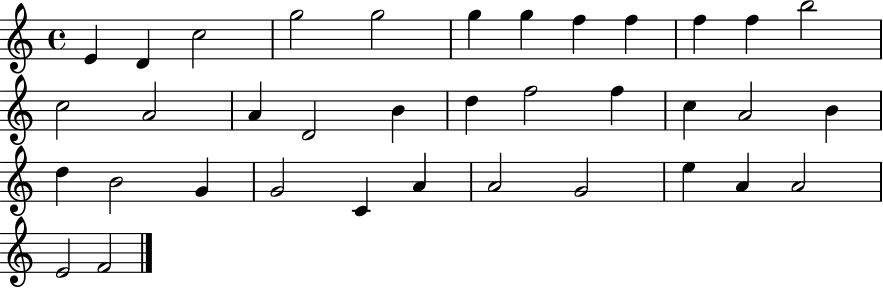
X:1
T:
M:C
L:1/8
K:C
E2 D2 c4 | g4 g4 | g2 g2 f2 f2 | f2 f2 b4 |
c4 A4 | A2 D4 B2 | d2 f4 f2 | c2 A4 B2 |
d2 B4 G2 | G4 C2 A2 | A4 G4 | e2 A2 A4 |
E4 F4 |]